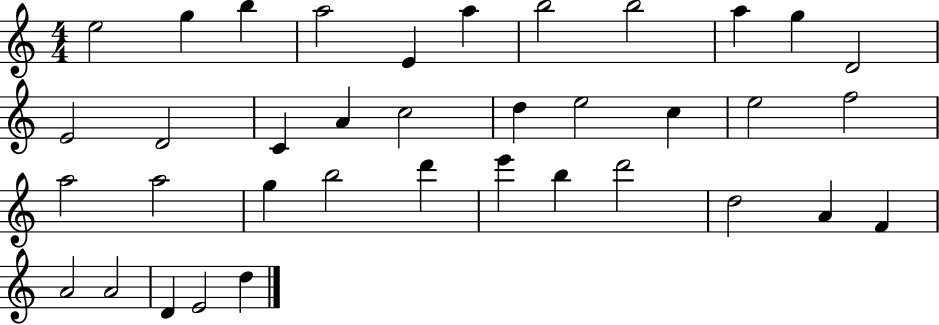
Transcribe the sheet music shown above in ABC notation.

X:1
T:
M:4/4
L:1/8
K:C
e4 g2 b2 | a4 E2 a2 | b4 b4 | a2 g2 D4 |
E4 D4 | C2 A2 c4 | d2 e4 c2 | e4 f4 |
a4 a4 | g2 b4 d'2 | e'2 b2 d'4 | d4 A2 F2 |
A4 A4 | D2 E4 d2 |]